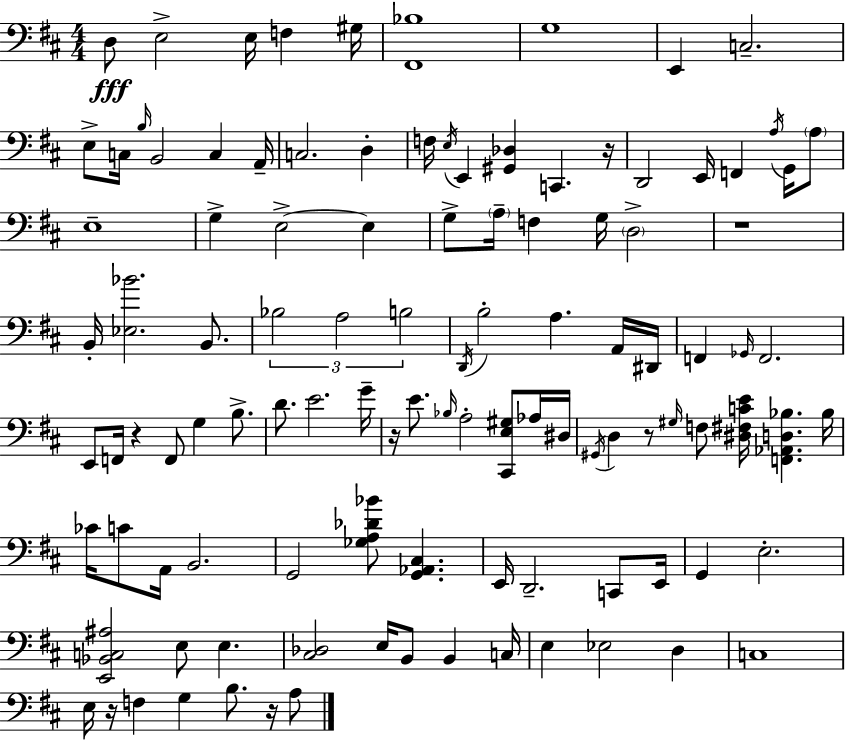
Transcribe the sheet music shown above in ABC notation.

X:1
T:
M:4/4
L:1/8
K:D clef=bass
!fff!D, !accent!E,4 E,/2 =F,2 ^G,/2 | [F,,_B,]8 | G,8 | E,,2 !tenuto!=C,6 |
!accent!E, =C,/2 {B,/2} B,,4 =C,2 !tenuto!A,,/2 | =C,6 .D,2 | =F,/2 {/E,/2} E,,2 [^G,,_D,]2 =C,,3 z/2 | D,,4 E,,/2 =F,,2 {/A,/2} G,,/2 A, |
!tenuto!E,8 | !accent!G,2 !accent!E,4- E,2 | !accent!G, !tenuto!A,/2 =F,2 G,/2 !accent!D,4 | z8 |
.B,,/2 [_E,_B]6 =B,,3/2 | (3_B,4 A,4 =B,4 | {/D,,/2} .B,4 A,3 A,,/2 ^D,,/2 | =F,,2 {_G,,/2} =F,,6 |
E,, =F,,/2 z2 =F,, G,2 !accent!B,3/2 | D3/2 E6 !tenuto!G/2 | z/2 E3/2 {_B,/2} .A,4 [C,,E,^G,] _A,/2 ^D,/2 | {/^G,,/2} D,2 z {^G,/2} =F, [^D,^F,=CE]/2 [=F,,_A,,=D,_B,]3 _B,/2 |
_C/2 =C A,,/2 B,,6 | G,,4 [_G,A,_D_B] [=G,,_A,,C,]3 | E,,/2 !tenuto!D,,6 =C,, E,,/2 | G,,2 .E,6 |
[E,,_B,,=C,^A,]4 E, E,3 | [C,_D,]4 E,/2 B,, B,,2 =C,/2 | E,2 _E,4 D,2 | =C,8 |
E,/2 z/2 =F,2 G,2 B,3/2 z/2 A, |]